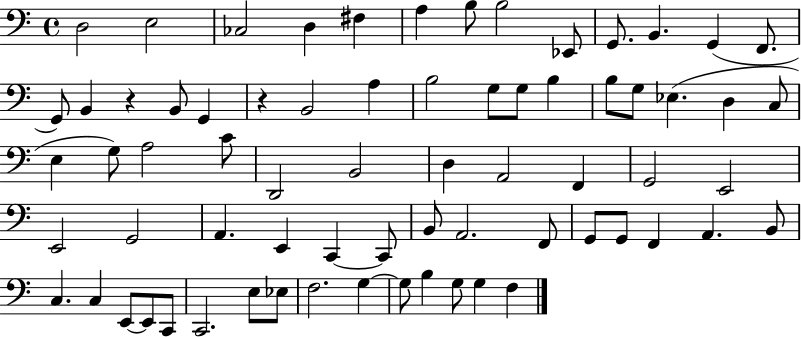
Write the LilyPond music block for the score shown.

{
  \clef bass
  \time 4/4
  \defaultTimeSignature
  \key c \major
  d2 e2 | ces2 d4 fis4 | a4 b8 b2 ees,8 | g,8. b,4. g,4( f,8. | \break g,8) b,4 r4 b,8 g,4 | r4 b,2 a4 | b2 g8 g8 b4 | b8 g8 ees4.( d4 c8 | \break e4 g8) a2 c'8 | d,2 b,2 | d4 a,2 f,4 | g,2 e,2 | \break e,2 g,2 | a,4. e,4 c,4~ c,8 | b,8 a,2. f,8 | g,8 g,8 f,4 a,4. b,8 | \break c4. c4 e,8~ e,8 c,8 | c,2. e8 ees8 | f2. g4~ | g8 b4 g8 g4 f4 | \break \bar "|."
}